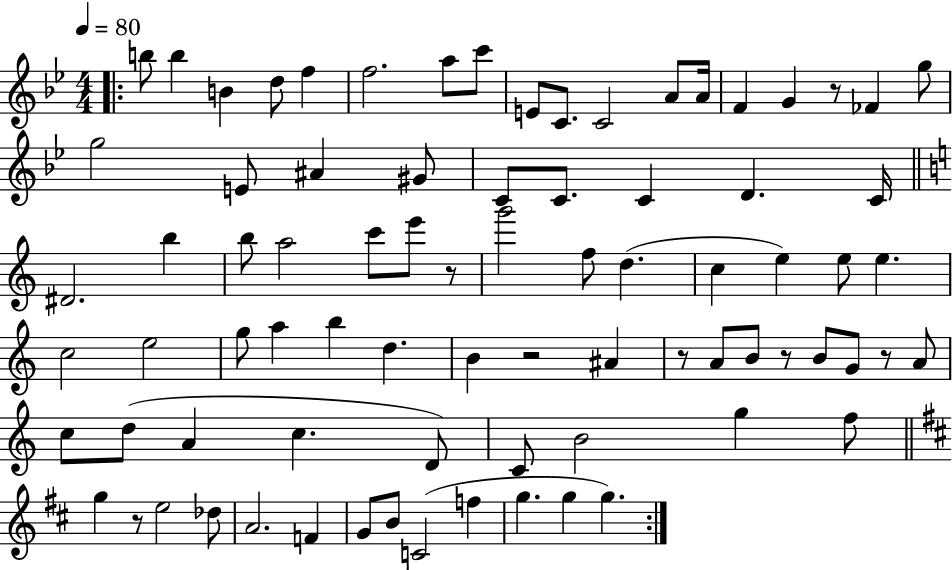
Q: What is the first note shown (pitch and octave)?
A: B5